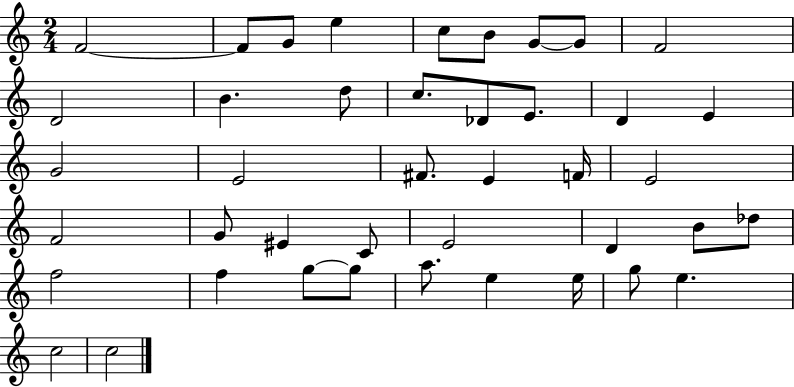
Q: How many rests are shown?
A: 0